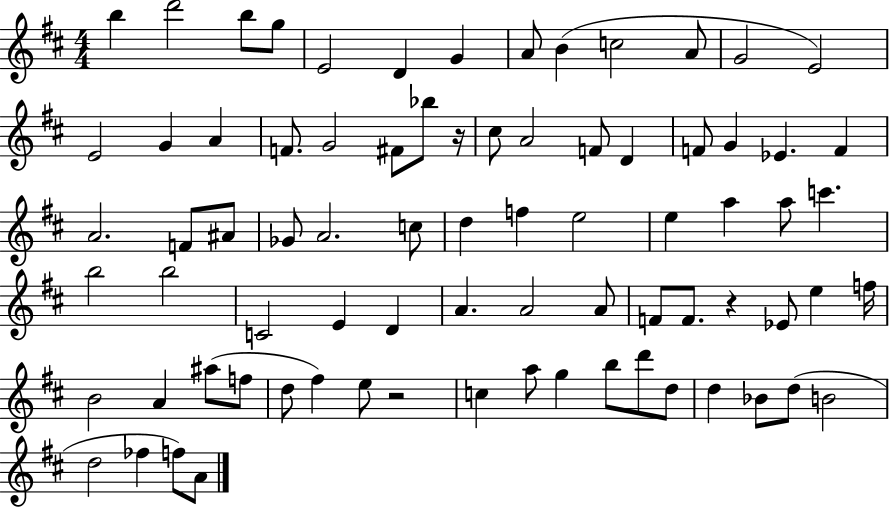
X:1
T:
M:4/4
L:1/8
K:D
b2 d'4 b g | E4 D2 G2 | A (B2 =c4 A | G4 E4) |
E4 G2 A2 | =F3/2 G4 ^F _b z/2 | c A4 =F D2 | =F G2 _E3 =F2 |
A6 =F ^A | _G A6 =c | d2 =f2 e4 | e2 a2 a =c'3 |
b4 b4 | =C4 E2 D2 | A3 A4 A | =F =F3/2 z2 _E =e2 =f/2 |
B4 A2 (^a =f | d f2) e z4 | =c2 a g2 b d' d | d2 _B (d =B4 |
d4 _f2 =f) A |]